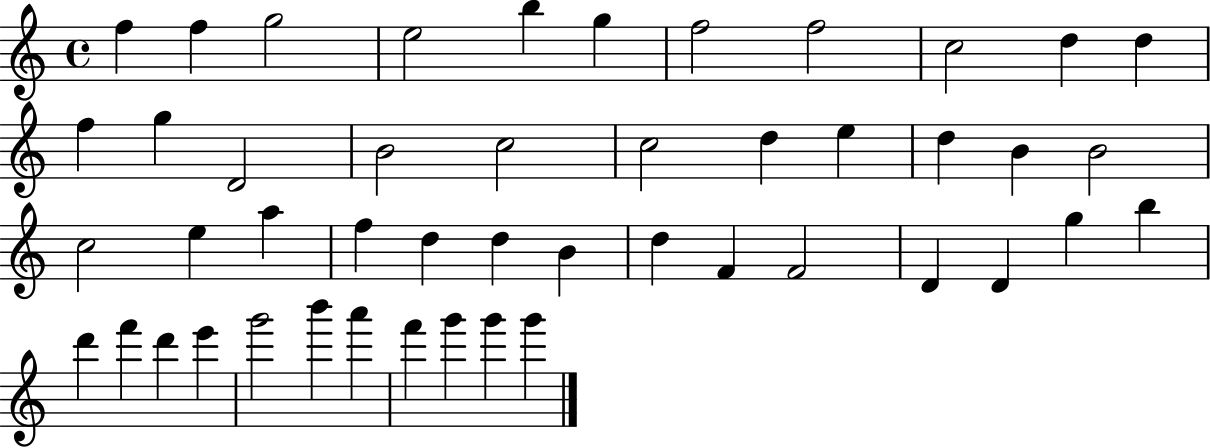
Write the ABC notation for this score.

X:1
T:
M:C
L:1/8
K:C
f2 f2 g4 | e4 b2 g2 | f4 f4 | c4 d2 d2 |
f2 g2 D4 | B4 c4 | c4 d2 e2 | d2 B2 B4 |
c4 e2 a2 | f2 d2 d2 B2 | d2 F2 F4 | D2 D2 g2 b2 |
d'2 f'2 d'2 e'2 | g'4 b'2 a'2 | f'2 g'2 g'2 g'2 |]